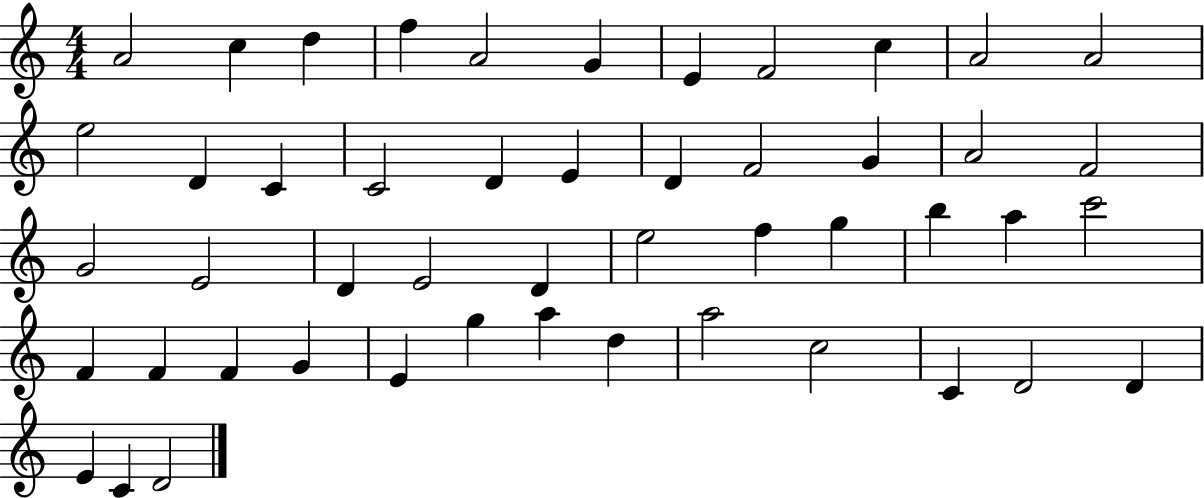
A4/h C5/q D5/q F5/q A4/h G4/q E4/q F4/h C5/q A4/h A4/h E5/h D4/q C4/q C4/h D4/q E4/q D4/q F4/h G4/q A4/h F4/h G4/h E4/h D4/q E4/h D4/q E5/h F5/q G5/q B5/q A5/q C6/h F4/q F4/q F4/q G4/q E4/q G5/q A5/q D5/q A5/h C5/h C4/q D4/h D4/q E4/q C4/q D4/h